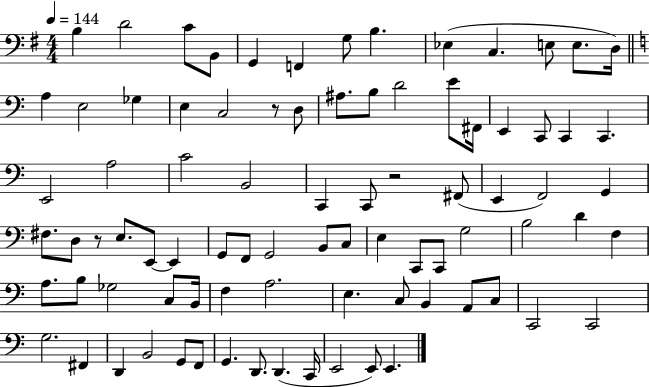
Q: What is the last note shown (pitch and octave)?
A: E2